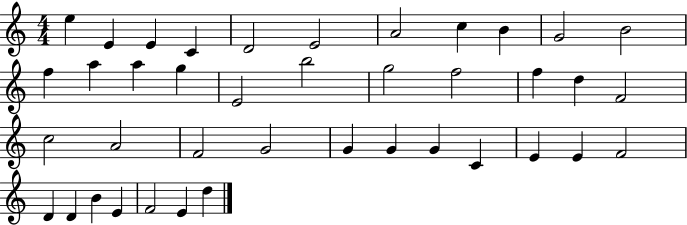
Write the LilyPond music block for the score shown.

{
  \clef treble
  \numericTimeSignature
  \time 4/4
  \key c \major
  e''4 e'4 e'4 c'4 | d'2 e'2 | a'2 c''4 b'4 | g'2 b'2 | \break f''4 a''4 a''4 g''4 | e'2 b''2 | g''2 f''2 | f''4 d''4 f'2 | \break c''2 a'2 | f'2 g'2 | g'4 g'4 g'4 c'4 | e'4 e'4 f'2 | \break d'4 d'4 b'4 e'4 | f'2 e'4 d''4 | \bar "|."
}